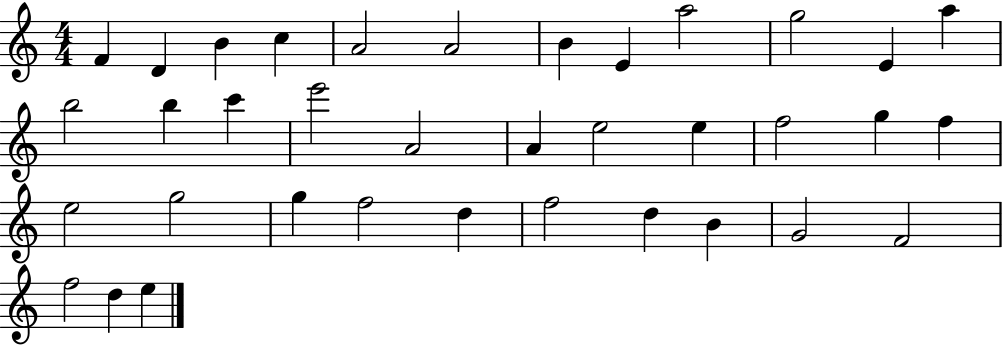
F4/q D4/q B4/q C5/q A4/h A4/h B4/q E4/q A5/h G5/h E4/q A5/q B5/h B5/q C6/q E6/h A4/h A4/q E5/h E5/q F5/h G5/q F5/q E5/h G5/h G5/q F5/h D5/q F5/h D5/q B4/q G4/h F4/h F5/h D5/q E5/q